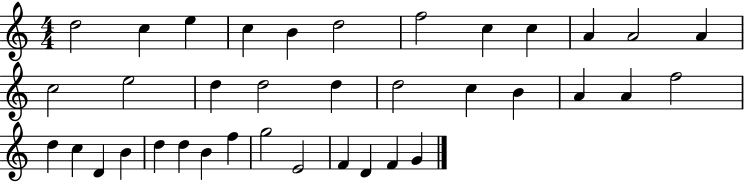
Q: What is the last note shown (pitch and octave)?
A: G4